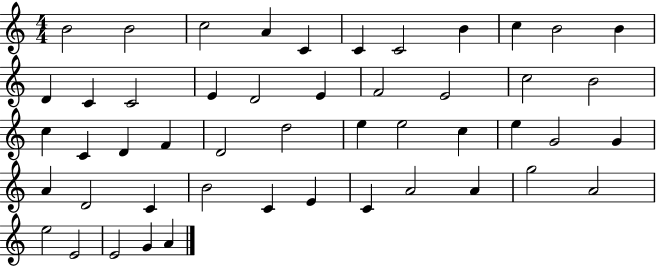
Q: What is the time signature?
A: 4/4